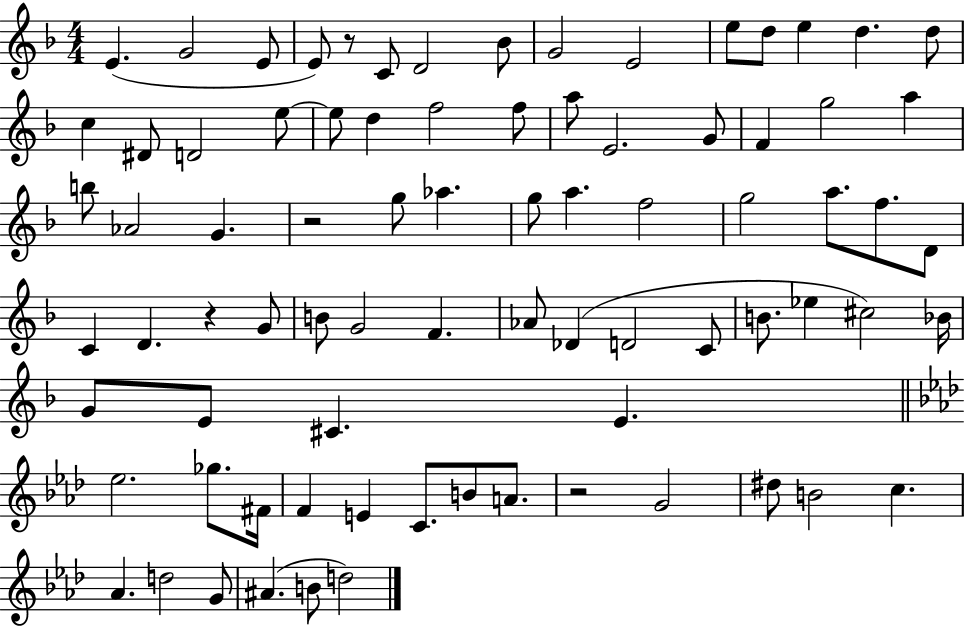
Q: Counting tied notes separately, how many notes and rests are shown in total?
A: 80